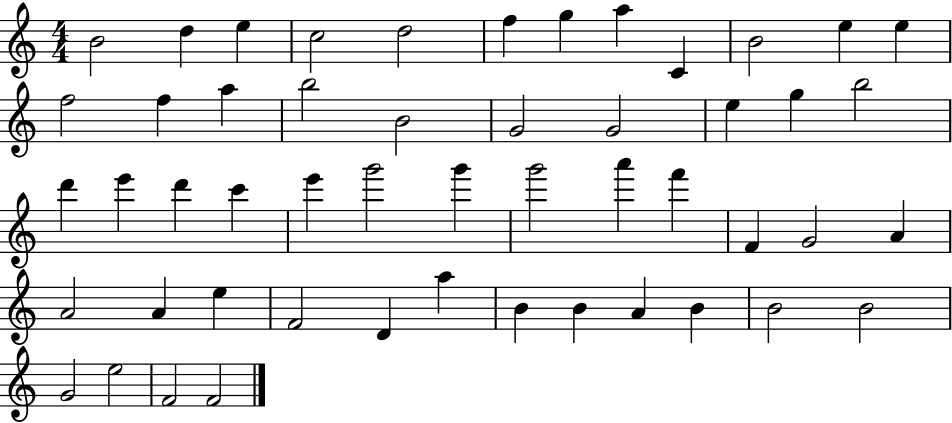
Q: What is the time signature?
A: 4/4